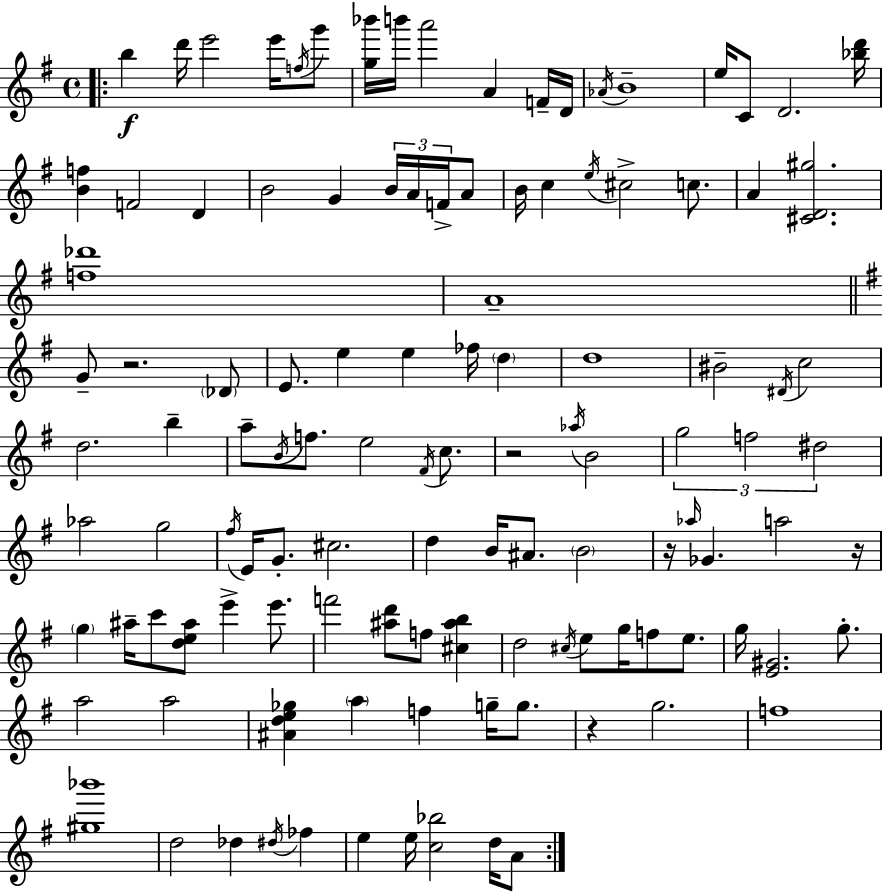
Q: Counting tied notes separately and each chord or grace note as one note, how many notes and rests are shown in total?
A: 116